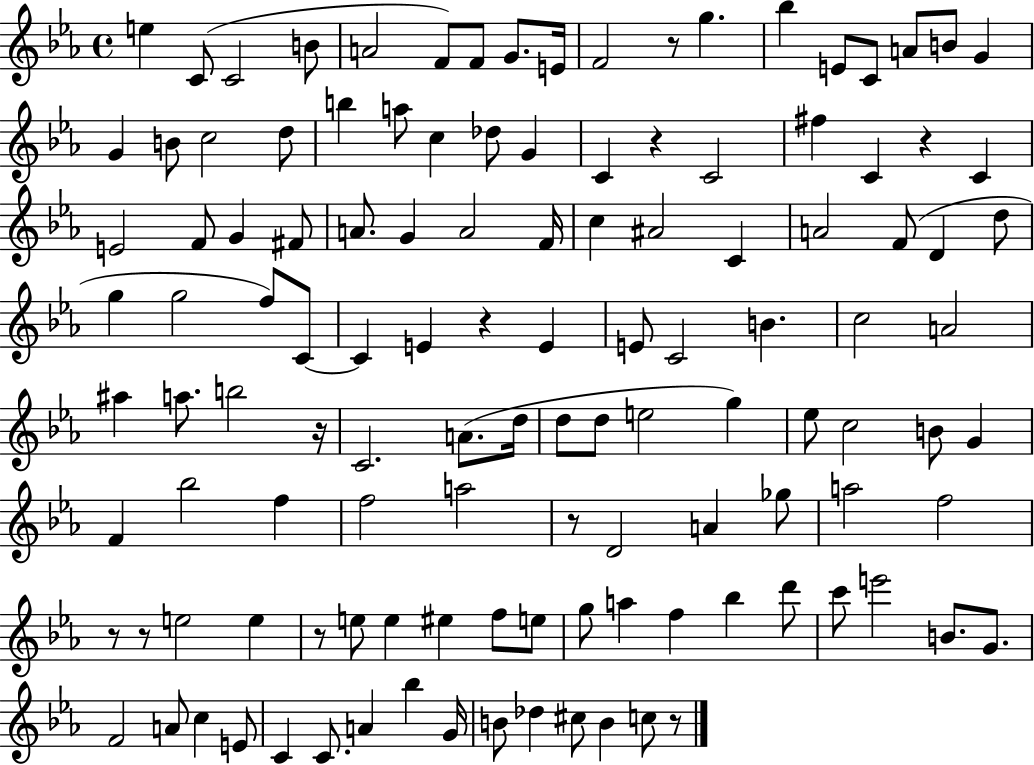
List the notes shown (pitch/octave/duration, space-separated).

E5/q C4/e C4/h B4/e A4/h F4/e F4/e G4/e. E4/s F4/h R/e G5/q. Bb5/q E4/e C4/e A4/e B4/e G4/q G4/q B4/e C5/h D5/e B5/q A5/e C5/q Db5/e G4/q C4/q R/q C4/h F#5/q C4/q R/q C4/q E4/h F4/e G4/q F#4/e A4/e. G4/q A4/h F4/s C5/q A#4/h C4/q A4/h F4/e D4/q D5/e G5/q G5/h F5/e C4/e C4/q E4/q R/q E4/q E4/e C4/h B4/q. C5/h A4/h A#5/q A5/e. B5/h R/s C4/h. A4/e. D5/s D5/e D5/e E5/h G5/q Eb5/e C5/h B4/e G4/q F4/q Bb5/h F5/q F5/h A5/h R/e D4/h A4/q Gb5/e A5/h F5/h R/e R/e E5/h E5/q R/e E5/e E5/q E#5/q F5/e E5/e G5/e A5/q F5/q Bb5/q D6/e C6/e E6/h B4/e. G4/e. F4/h A4/e C5/q E4/e C4/q C4/e. A4/q Bb5/q G4/s B4/e Db5/q C#5/e B4/q C5/e R/e